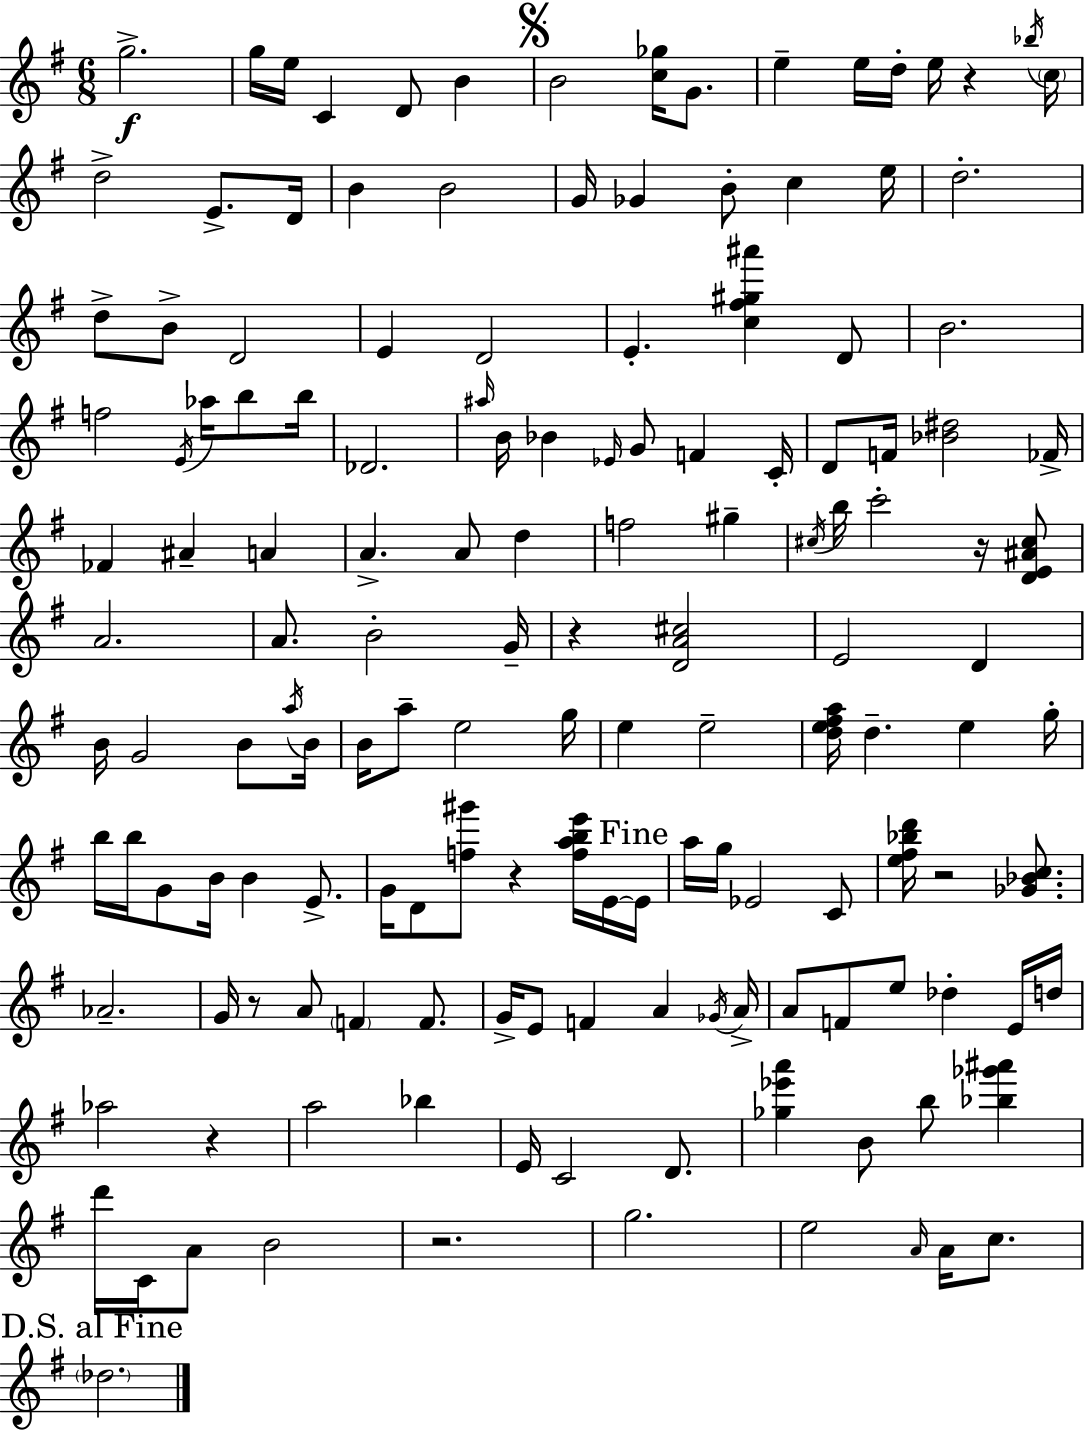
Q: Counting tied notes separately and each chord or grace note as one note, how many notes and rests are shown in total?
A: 149